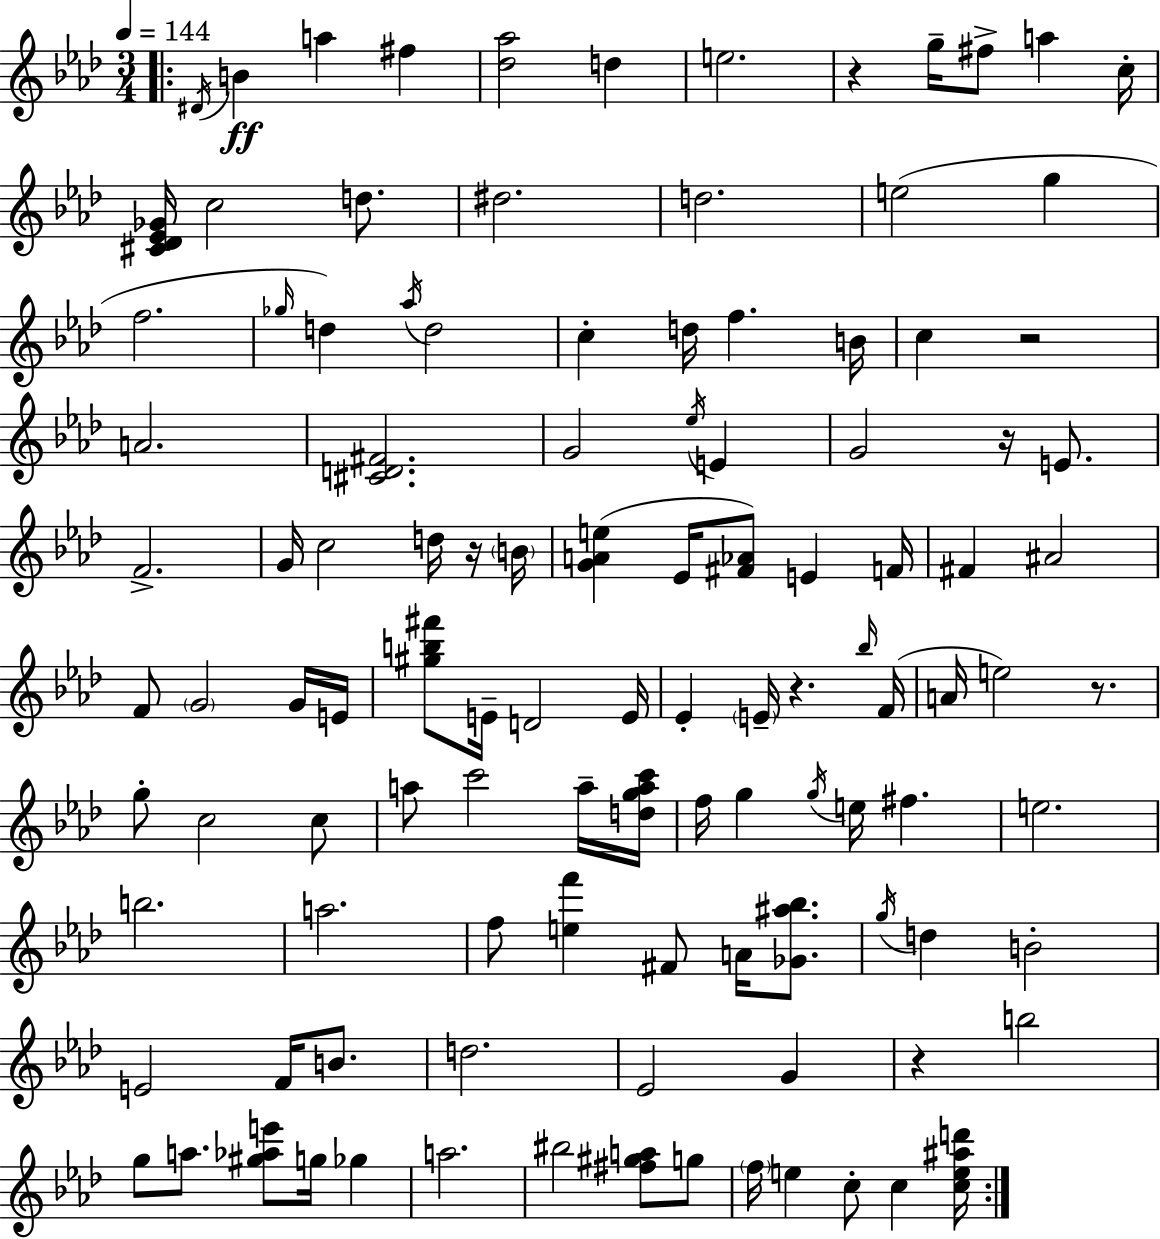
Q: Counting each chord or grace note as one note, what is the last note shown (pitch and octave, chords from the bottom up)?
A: [C5,E5,A#5,D6]